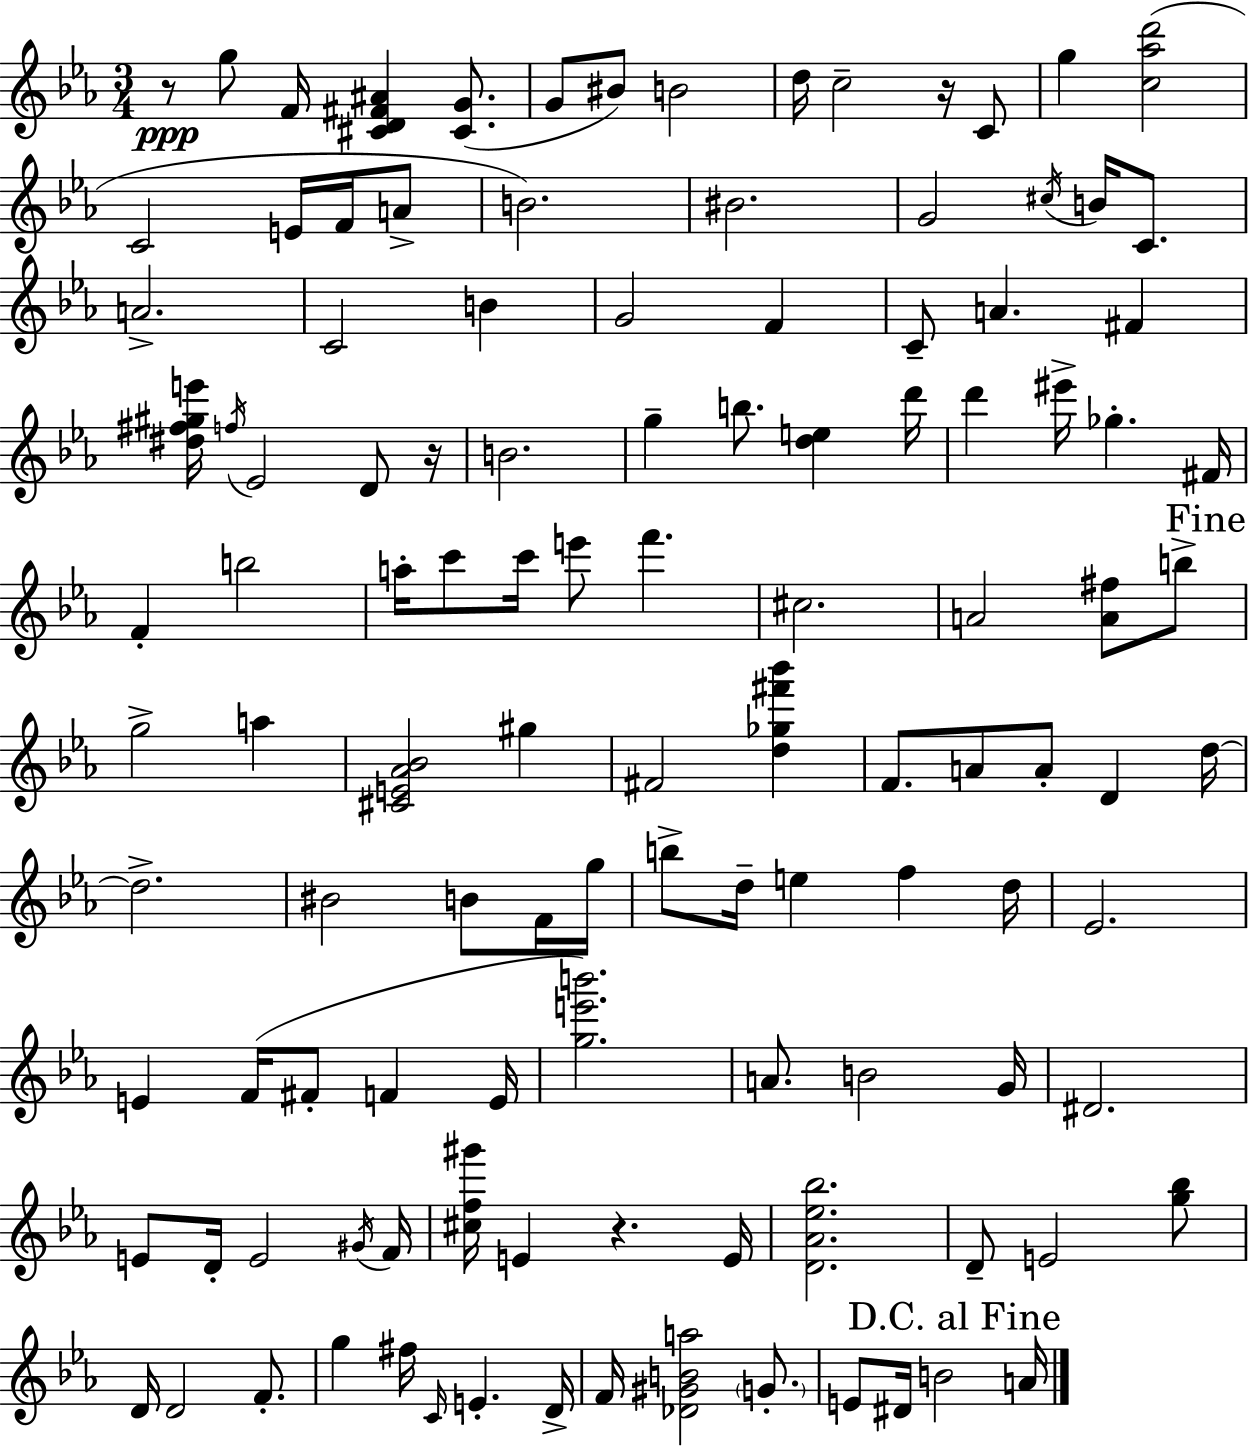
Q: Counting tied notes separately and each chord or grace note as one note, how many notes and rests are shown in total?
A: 117